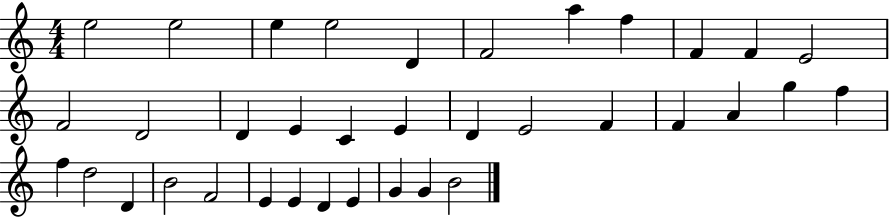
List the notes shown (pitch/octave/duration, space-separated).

E5/h E5/h E5/q E5/h D4/q F4/h A5/q F5/q F4/q F4/q E4/h F4/h D4/h D4/q E4/q C4/q E4/q D4/q E4/h F4/q F4/q A4/q G5/q F5/q F5/q D5/h D4/q B4/h F4/h E4/q E4/q D4/q E4/q G4/q G4/q B4/h